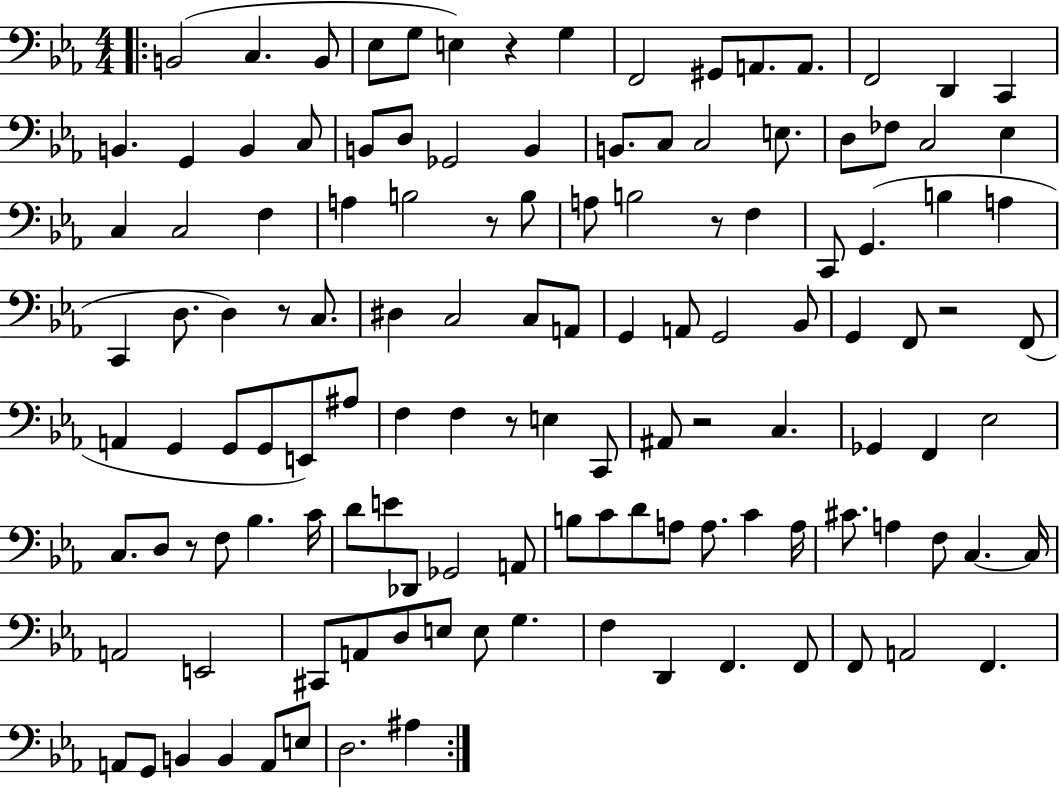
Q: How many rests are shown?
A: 8